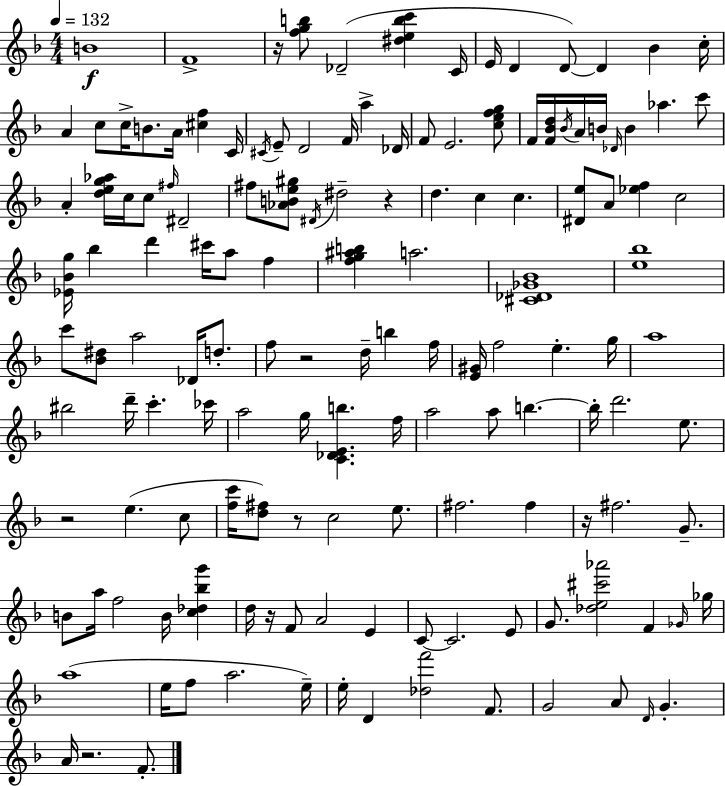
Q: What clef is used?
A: treble